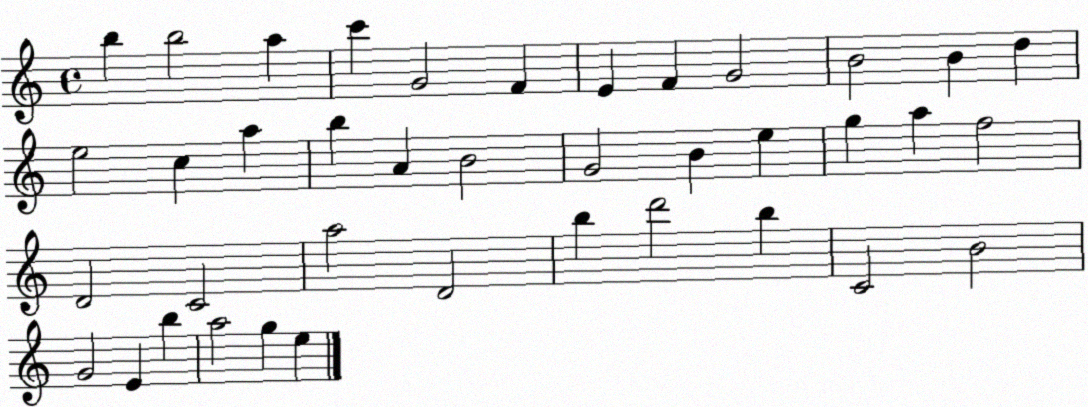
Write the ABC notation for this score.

X:1
T:
M:C
L:1/8
K:C
b2 b4 a2 | c'2 G4 F2 | E2 F2 G4 | B4 B2 d2 |
e4 c2 a2 | b2 A2 B4 | G4 B2 e2 | g2 a2 f4 |
D4 C4 | a4 D4 | b2 d'4 b2 | C4 B4 |
G4 E2 b2 | a4 g2 e2 |]